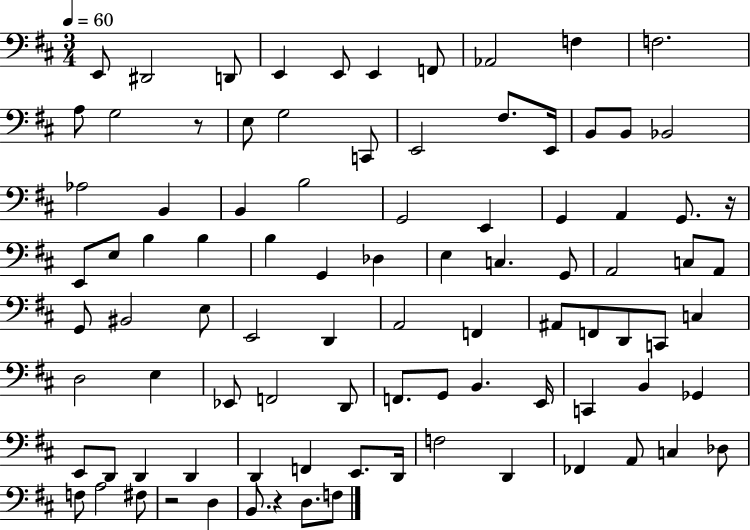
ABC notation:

X:1
T:
M:3/4
L:1/8
Q:1/4=60
K:D clef=bass
E,, ^D,,4 =D,, | E,,2 E,, E,,2 =F,, | _A,,4 =F,2 | =F,6 |
A, G,4 z | E, G,4 =C,, | E,,4 F,3/2 E,,/2 | B,, B,, _B,,4 |
_A,4 B,,2 | B,,2 B,4 | G,,4 E,,2 | G,,2 A,,2 G,,3/2 z/2 |
E,, E, B,2 B,2 | B,2 G,,2 _D,2 | E,2 =C,3 G,, | A,,4 =C, A,, |
G,, ^B,,4 E, | E,,4 D,,2 | A,,4 =F,,2 | ^A,, =F,, D,, =C,, =C,2 |
D,4 E,2 | _E,, =F,,4 D,, | =F,,3/2 G,, B,,3 E,,/2 | =C,,2 B,,2 _G,,2 |
E,, D,, D,,2 D,,2 | D,,2 =F,,2 E,,3/2 D,,/2 | =F,4 D,,2 | _F,,2 A,, =C,2 _D, |
=F, A,4 ^F, | z4 D,2 | B,,3/2 z2 D,3/2 =F, |]